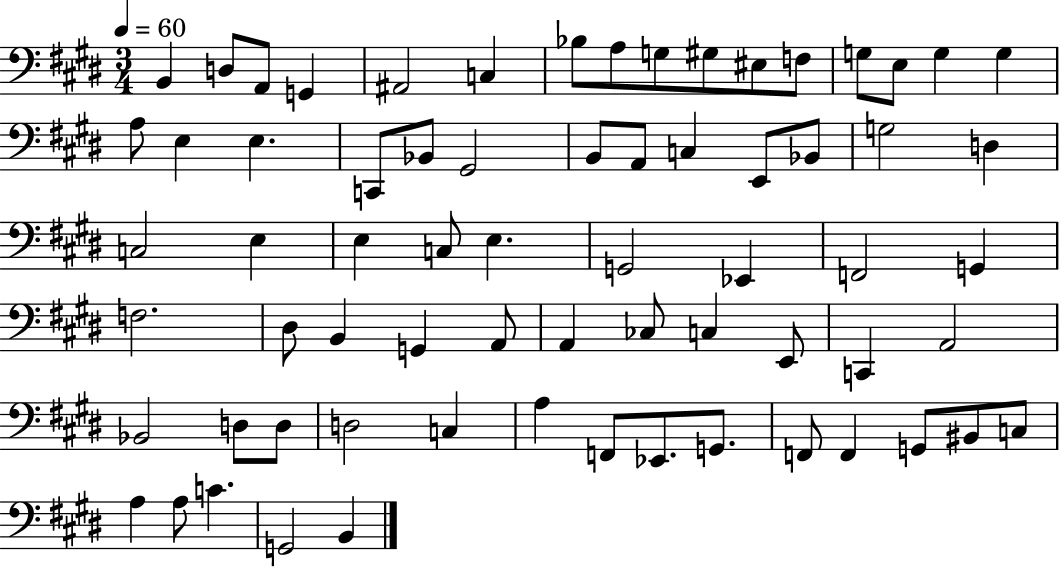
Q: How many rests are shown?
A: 0